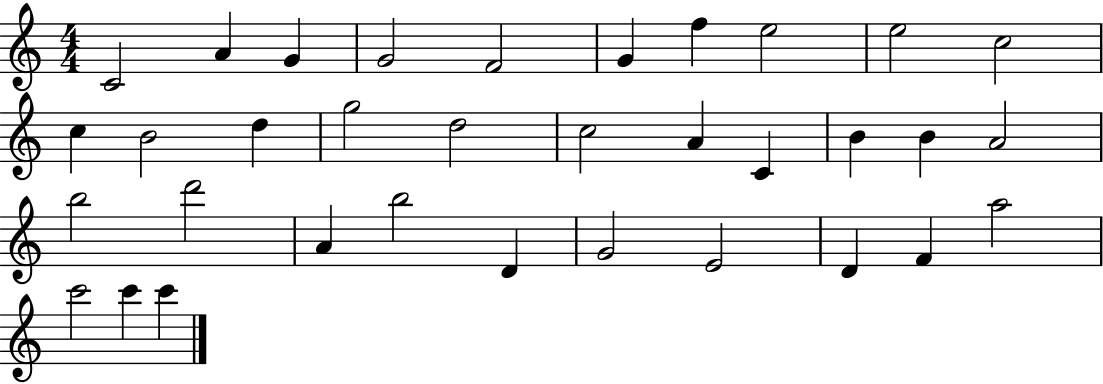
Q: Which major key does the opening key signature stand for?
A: C major